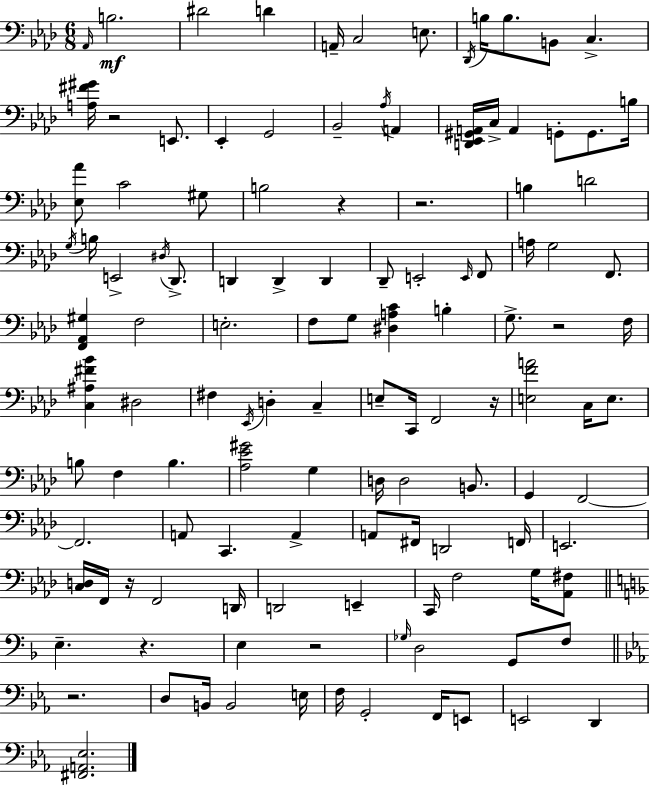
{
  \clef bass
  \numericTimeSignature
  \time 6/8
  \key f \minor
  \grace { aes,16 }\mf b2. | dis'2 d'4 | a,16-- c2 e8. | \acciaccatura { des,16 } b16 b8. b,8 c4.-> | \break <a fis' gis'>16 r2 e,8. | ees,4-. g,2 | bes,2-- \acciaccatura { aes16 } a,4 | <d, ees, gis, a,>16 c16-> a,4 g,8-. g,8. b16 | \break <ees aes'>8 c'2 gis8 | b2 r4 | r2. | b4 d'2 | \break \acciaccatura { g16 } b16 e,2-> \acciaccatura { dis16 } des,8.-> | d,4 d,4-> d,4 | des,8-- e,2-. \grace { e,16 } f,8 | a16 g2 f,8. | \break <f, aes, gis>4 f2 | e2.-. | f8 g8 <dis a c'>4 b4-. | g8.-> r2 f16 | \break <c ais fis' bes'>4 dis2 | fis4 \acciaccatura { ees,16 } d4-. c4-- | e8-- c,16 f,2 r16 | <e f' a'>2 c16 e8. | \break b8 f4 b4. | <aes ees' gis'>2 g4 | d16 d2 b,8. | g,4 f,2~ | \break f,2. | a,8 c,4. a,4-> | a,8 fis,16 d,2 f,16 | e,2. | \break <c d>16 f,16 r16 f,2 d,16 | d,2 e,4-- | c,16 f2 g16 <aes, fis>8 | \bar "||" \break \key f \major e4.-- r4. | e4 r2 | \grace { ges16 } d2 g,8 f8 | \bar "||" \break \key ees \major r2. | d8 b,16 b,2 e16 | f16 g,2-. f,16 e,8 | e,2 d,4 | \break <fis, a, ees>2. | \bar "|."
}